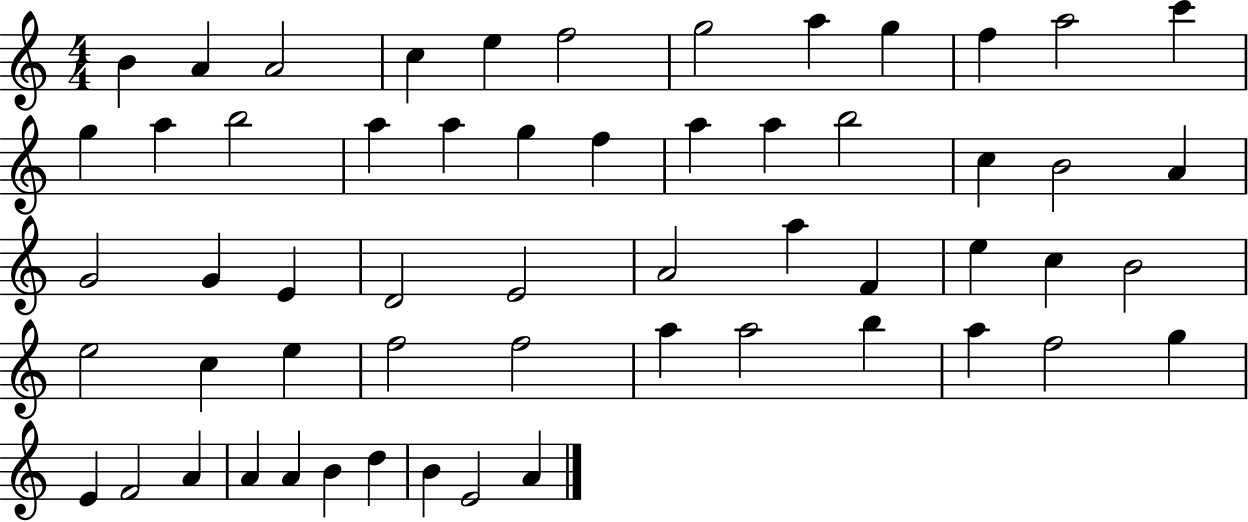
X:1
T:
M:4/4
L:1/8
K:C
B2 A2 A4 | c2 e2 f4 | g4 a2 g2 | f2 a4 c'2 |
g2 a2 b4 | a2 a2 g2 f2 | a2 a2 b4 | c2 B4 A2 |
G4 G2 E2 | D4 E4 | A4 a2 F2 | e2 c2 B4 |
e4 c2 e2 | f4 f4 | a2 a4 b2 | a2 f4 g2 |
E2 F4 A2 | A2 A2 B2 d2 | B2 E4 A2 |]